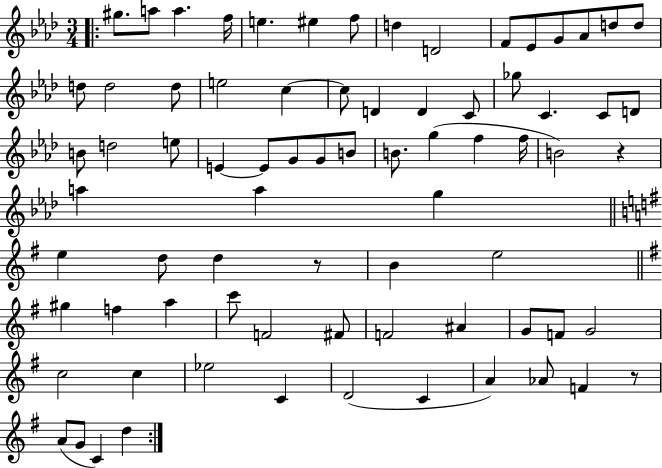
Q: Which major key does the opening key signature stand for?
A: Ab major